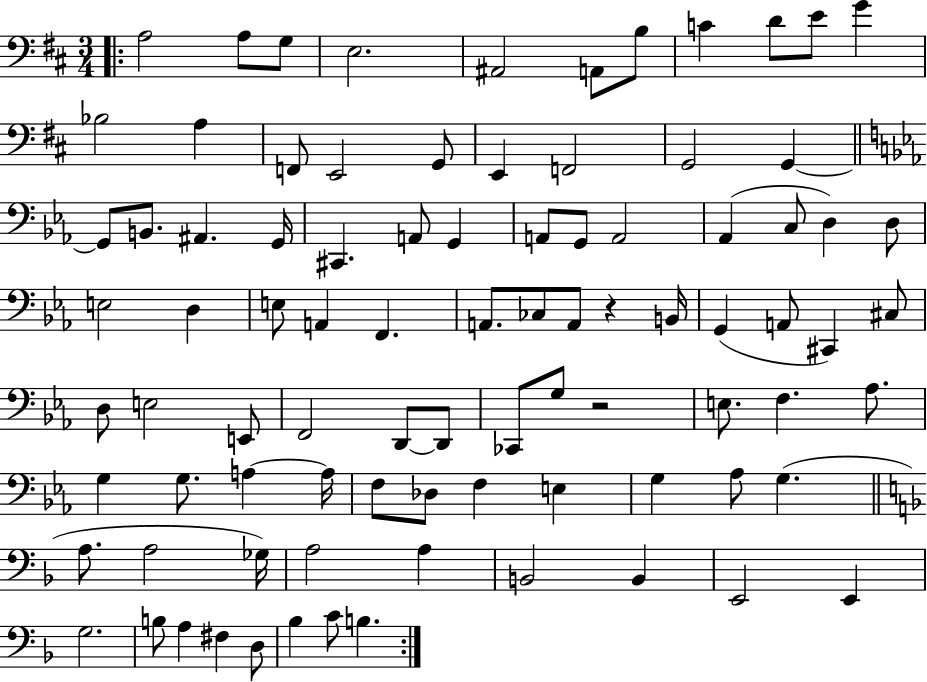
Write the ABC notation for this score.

X:1
T:
M:3/4
L:1/8
K:D clef=bass
|: A,4 A, G, | E,6 | ^A,,4 =A,, B, | =C2 D E G2 |
_B,4 A,2 | =F,, E,,4 G,, | E,,2 =F,,4 | G,,4 G,,2- ||
K:Cm clef=bass
G,, =B,,3/2 ^A,,3 G,,/2 | ^C,,3 =A,, G,,2 | =A,, G,, =A,,4 | (A,,2 C, D,2) D, |
=E,4 D,2 | =E, =A,,2 F,,3 | =A,,3/2 _C, =A,, z2 =B,,/2 | (G,,2 =A,, ^C,,2) ^C, |
D, =E,4 =E,, | F,,4 D,,- D,, | _C,, G, z4 | =E,3/2 F,3 A,3/2 |
G,2 G,3/2 =A,2- =A,/2 | F, _D, F,2 =E,2 | G,2 A, (G,3 ||
K:Dm clef=bass
A,3/2 A,4 _G,/2) | A,4 A,2 | =B,,4 =B,,2 | E,,4 E,,2 |
G,6 | =B, A,2 ^F,2 D, | B,2 C =B,3 :|